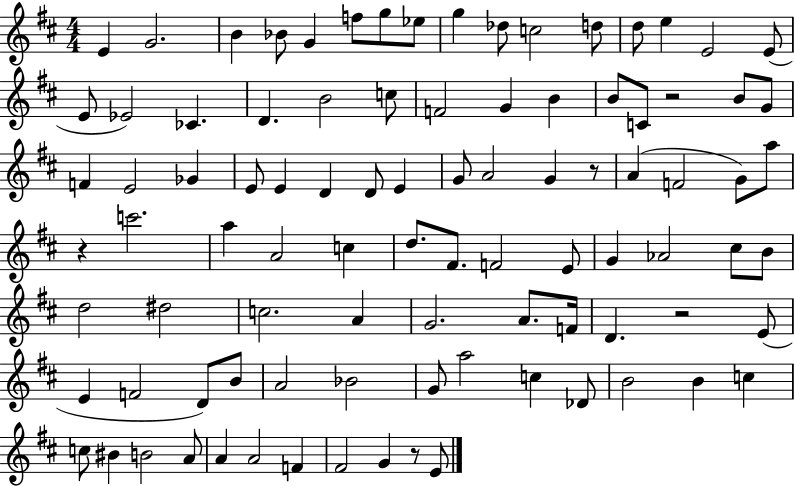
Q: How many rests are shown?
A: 5